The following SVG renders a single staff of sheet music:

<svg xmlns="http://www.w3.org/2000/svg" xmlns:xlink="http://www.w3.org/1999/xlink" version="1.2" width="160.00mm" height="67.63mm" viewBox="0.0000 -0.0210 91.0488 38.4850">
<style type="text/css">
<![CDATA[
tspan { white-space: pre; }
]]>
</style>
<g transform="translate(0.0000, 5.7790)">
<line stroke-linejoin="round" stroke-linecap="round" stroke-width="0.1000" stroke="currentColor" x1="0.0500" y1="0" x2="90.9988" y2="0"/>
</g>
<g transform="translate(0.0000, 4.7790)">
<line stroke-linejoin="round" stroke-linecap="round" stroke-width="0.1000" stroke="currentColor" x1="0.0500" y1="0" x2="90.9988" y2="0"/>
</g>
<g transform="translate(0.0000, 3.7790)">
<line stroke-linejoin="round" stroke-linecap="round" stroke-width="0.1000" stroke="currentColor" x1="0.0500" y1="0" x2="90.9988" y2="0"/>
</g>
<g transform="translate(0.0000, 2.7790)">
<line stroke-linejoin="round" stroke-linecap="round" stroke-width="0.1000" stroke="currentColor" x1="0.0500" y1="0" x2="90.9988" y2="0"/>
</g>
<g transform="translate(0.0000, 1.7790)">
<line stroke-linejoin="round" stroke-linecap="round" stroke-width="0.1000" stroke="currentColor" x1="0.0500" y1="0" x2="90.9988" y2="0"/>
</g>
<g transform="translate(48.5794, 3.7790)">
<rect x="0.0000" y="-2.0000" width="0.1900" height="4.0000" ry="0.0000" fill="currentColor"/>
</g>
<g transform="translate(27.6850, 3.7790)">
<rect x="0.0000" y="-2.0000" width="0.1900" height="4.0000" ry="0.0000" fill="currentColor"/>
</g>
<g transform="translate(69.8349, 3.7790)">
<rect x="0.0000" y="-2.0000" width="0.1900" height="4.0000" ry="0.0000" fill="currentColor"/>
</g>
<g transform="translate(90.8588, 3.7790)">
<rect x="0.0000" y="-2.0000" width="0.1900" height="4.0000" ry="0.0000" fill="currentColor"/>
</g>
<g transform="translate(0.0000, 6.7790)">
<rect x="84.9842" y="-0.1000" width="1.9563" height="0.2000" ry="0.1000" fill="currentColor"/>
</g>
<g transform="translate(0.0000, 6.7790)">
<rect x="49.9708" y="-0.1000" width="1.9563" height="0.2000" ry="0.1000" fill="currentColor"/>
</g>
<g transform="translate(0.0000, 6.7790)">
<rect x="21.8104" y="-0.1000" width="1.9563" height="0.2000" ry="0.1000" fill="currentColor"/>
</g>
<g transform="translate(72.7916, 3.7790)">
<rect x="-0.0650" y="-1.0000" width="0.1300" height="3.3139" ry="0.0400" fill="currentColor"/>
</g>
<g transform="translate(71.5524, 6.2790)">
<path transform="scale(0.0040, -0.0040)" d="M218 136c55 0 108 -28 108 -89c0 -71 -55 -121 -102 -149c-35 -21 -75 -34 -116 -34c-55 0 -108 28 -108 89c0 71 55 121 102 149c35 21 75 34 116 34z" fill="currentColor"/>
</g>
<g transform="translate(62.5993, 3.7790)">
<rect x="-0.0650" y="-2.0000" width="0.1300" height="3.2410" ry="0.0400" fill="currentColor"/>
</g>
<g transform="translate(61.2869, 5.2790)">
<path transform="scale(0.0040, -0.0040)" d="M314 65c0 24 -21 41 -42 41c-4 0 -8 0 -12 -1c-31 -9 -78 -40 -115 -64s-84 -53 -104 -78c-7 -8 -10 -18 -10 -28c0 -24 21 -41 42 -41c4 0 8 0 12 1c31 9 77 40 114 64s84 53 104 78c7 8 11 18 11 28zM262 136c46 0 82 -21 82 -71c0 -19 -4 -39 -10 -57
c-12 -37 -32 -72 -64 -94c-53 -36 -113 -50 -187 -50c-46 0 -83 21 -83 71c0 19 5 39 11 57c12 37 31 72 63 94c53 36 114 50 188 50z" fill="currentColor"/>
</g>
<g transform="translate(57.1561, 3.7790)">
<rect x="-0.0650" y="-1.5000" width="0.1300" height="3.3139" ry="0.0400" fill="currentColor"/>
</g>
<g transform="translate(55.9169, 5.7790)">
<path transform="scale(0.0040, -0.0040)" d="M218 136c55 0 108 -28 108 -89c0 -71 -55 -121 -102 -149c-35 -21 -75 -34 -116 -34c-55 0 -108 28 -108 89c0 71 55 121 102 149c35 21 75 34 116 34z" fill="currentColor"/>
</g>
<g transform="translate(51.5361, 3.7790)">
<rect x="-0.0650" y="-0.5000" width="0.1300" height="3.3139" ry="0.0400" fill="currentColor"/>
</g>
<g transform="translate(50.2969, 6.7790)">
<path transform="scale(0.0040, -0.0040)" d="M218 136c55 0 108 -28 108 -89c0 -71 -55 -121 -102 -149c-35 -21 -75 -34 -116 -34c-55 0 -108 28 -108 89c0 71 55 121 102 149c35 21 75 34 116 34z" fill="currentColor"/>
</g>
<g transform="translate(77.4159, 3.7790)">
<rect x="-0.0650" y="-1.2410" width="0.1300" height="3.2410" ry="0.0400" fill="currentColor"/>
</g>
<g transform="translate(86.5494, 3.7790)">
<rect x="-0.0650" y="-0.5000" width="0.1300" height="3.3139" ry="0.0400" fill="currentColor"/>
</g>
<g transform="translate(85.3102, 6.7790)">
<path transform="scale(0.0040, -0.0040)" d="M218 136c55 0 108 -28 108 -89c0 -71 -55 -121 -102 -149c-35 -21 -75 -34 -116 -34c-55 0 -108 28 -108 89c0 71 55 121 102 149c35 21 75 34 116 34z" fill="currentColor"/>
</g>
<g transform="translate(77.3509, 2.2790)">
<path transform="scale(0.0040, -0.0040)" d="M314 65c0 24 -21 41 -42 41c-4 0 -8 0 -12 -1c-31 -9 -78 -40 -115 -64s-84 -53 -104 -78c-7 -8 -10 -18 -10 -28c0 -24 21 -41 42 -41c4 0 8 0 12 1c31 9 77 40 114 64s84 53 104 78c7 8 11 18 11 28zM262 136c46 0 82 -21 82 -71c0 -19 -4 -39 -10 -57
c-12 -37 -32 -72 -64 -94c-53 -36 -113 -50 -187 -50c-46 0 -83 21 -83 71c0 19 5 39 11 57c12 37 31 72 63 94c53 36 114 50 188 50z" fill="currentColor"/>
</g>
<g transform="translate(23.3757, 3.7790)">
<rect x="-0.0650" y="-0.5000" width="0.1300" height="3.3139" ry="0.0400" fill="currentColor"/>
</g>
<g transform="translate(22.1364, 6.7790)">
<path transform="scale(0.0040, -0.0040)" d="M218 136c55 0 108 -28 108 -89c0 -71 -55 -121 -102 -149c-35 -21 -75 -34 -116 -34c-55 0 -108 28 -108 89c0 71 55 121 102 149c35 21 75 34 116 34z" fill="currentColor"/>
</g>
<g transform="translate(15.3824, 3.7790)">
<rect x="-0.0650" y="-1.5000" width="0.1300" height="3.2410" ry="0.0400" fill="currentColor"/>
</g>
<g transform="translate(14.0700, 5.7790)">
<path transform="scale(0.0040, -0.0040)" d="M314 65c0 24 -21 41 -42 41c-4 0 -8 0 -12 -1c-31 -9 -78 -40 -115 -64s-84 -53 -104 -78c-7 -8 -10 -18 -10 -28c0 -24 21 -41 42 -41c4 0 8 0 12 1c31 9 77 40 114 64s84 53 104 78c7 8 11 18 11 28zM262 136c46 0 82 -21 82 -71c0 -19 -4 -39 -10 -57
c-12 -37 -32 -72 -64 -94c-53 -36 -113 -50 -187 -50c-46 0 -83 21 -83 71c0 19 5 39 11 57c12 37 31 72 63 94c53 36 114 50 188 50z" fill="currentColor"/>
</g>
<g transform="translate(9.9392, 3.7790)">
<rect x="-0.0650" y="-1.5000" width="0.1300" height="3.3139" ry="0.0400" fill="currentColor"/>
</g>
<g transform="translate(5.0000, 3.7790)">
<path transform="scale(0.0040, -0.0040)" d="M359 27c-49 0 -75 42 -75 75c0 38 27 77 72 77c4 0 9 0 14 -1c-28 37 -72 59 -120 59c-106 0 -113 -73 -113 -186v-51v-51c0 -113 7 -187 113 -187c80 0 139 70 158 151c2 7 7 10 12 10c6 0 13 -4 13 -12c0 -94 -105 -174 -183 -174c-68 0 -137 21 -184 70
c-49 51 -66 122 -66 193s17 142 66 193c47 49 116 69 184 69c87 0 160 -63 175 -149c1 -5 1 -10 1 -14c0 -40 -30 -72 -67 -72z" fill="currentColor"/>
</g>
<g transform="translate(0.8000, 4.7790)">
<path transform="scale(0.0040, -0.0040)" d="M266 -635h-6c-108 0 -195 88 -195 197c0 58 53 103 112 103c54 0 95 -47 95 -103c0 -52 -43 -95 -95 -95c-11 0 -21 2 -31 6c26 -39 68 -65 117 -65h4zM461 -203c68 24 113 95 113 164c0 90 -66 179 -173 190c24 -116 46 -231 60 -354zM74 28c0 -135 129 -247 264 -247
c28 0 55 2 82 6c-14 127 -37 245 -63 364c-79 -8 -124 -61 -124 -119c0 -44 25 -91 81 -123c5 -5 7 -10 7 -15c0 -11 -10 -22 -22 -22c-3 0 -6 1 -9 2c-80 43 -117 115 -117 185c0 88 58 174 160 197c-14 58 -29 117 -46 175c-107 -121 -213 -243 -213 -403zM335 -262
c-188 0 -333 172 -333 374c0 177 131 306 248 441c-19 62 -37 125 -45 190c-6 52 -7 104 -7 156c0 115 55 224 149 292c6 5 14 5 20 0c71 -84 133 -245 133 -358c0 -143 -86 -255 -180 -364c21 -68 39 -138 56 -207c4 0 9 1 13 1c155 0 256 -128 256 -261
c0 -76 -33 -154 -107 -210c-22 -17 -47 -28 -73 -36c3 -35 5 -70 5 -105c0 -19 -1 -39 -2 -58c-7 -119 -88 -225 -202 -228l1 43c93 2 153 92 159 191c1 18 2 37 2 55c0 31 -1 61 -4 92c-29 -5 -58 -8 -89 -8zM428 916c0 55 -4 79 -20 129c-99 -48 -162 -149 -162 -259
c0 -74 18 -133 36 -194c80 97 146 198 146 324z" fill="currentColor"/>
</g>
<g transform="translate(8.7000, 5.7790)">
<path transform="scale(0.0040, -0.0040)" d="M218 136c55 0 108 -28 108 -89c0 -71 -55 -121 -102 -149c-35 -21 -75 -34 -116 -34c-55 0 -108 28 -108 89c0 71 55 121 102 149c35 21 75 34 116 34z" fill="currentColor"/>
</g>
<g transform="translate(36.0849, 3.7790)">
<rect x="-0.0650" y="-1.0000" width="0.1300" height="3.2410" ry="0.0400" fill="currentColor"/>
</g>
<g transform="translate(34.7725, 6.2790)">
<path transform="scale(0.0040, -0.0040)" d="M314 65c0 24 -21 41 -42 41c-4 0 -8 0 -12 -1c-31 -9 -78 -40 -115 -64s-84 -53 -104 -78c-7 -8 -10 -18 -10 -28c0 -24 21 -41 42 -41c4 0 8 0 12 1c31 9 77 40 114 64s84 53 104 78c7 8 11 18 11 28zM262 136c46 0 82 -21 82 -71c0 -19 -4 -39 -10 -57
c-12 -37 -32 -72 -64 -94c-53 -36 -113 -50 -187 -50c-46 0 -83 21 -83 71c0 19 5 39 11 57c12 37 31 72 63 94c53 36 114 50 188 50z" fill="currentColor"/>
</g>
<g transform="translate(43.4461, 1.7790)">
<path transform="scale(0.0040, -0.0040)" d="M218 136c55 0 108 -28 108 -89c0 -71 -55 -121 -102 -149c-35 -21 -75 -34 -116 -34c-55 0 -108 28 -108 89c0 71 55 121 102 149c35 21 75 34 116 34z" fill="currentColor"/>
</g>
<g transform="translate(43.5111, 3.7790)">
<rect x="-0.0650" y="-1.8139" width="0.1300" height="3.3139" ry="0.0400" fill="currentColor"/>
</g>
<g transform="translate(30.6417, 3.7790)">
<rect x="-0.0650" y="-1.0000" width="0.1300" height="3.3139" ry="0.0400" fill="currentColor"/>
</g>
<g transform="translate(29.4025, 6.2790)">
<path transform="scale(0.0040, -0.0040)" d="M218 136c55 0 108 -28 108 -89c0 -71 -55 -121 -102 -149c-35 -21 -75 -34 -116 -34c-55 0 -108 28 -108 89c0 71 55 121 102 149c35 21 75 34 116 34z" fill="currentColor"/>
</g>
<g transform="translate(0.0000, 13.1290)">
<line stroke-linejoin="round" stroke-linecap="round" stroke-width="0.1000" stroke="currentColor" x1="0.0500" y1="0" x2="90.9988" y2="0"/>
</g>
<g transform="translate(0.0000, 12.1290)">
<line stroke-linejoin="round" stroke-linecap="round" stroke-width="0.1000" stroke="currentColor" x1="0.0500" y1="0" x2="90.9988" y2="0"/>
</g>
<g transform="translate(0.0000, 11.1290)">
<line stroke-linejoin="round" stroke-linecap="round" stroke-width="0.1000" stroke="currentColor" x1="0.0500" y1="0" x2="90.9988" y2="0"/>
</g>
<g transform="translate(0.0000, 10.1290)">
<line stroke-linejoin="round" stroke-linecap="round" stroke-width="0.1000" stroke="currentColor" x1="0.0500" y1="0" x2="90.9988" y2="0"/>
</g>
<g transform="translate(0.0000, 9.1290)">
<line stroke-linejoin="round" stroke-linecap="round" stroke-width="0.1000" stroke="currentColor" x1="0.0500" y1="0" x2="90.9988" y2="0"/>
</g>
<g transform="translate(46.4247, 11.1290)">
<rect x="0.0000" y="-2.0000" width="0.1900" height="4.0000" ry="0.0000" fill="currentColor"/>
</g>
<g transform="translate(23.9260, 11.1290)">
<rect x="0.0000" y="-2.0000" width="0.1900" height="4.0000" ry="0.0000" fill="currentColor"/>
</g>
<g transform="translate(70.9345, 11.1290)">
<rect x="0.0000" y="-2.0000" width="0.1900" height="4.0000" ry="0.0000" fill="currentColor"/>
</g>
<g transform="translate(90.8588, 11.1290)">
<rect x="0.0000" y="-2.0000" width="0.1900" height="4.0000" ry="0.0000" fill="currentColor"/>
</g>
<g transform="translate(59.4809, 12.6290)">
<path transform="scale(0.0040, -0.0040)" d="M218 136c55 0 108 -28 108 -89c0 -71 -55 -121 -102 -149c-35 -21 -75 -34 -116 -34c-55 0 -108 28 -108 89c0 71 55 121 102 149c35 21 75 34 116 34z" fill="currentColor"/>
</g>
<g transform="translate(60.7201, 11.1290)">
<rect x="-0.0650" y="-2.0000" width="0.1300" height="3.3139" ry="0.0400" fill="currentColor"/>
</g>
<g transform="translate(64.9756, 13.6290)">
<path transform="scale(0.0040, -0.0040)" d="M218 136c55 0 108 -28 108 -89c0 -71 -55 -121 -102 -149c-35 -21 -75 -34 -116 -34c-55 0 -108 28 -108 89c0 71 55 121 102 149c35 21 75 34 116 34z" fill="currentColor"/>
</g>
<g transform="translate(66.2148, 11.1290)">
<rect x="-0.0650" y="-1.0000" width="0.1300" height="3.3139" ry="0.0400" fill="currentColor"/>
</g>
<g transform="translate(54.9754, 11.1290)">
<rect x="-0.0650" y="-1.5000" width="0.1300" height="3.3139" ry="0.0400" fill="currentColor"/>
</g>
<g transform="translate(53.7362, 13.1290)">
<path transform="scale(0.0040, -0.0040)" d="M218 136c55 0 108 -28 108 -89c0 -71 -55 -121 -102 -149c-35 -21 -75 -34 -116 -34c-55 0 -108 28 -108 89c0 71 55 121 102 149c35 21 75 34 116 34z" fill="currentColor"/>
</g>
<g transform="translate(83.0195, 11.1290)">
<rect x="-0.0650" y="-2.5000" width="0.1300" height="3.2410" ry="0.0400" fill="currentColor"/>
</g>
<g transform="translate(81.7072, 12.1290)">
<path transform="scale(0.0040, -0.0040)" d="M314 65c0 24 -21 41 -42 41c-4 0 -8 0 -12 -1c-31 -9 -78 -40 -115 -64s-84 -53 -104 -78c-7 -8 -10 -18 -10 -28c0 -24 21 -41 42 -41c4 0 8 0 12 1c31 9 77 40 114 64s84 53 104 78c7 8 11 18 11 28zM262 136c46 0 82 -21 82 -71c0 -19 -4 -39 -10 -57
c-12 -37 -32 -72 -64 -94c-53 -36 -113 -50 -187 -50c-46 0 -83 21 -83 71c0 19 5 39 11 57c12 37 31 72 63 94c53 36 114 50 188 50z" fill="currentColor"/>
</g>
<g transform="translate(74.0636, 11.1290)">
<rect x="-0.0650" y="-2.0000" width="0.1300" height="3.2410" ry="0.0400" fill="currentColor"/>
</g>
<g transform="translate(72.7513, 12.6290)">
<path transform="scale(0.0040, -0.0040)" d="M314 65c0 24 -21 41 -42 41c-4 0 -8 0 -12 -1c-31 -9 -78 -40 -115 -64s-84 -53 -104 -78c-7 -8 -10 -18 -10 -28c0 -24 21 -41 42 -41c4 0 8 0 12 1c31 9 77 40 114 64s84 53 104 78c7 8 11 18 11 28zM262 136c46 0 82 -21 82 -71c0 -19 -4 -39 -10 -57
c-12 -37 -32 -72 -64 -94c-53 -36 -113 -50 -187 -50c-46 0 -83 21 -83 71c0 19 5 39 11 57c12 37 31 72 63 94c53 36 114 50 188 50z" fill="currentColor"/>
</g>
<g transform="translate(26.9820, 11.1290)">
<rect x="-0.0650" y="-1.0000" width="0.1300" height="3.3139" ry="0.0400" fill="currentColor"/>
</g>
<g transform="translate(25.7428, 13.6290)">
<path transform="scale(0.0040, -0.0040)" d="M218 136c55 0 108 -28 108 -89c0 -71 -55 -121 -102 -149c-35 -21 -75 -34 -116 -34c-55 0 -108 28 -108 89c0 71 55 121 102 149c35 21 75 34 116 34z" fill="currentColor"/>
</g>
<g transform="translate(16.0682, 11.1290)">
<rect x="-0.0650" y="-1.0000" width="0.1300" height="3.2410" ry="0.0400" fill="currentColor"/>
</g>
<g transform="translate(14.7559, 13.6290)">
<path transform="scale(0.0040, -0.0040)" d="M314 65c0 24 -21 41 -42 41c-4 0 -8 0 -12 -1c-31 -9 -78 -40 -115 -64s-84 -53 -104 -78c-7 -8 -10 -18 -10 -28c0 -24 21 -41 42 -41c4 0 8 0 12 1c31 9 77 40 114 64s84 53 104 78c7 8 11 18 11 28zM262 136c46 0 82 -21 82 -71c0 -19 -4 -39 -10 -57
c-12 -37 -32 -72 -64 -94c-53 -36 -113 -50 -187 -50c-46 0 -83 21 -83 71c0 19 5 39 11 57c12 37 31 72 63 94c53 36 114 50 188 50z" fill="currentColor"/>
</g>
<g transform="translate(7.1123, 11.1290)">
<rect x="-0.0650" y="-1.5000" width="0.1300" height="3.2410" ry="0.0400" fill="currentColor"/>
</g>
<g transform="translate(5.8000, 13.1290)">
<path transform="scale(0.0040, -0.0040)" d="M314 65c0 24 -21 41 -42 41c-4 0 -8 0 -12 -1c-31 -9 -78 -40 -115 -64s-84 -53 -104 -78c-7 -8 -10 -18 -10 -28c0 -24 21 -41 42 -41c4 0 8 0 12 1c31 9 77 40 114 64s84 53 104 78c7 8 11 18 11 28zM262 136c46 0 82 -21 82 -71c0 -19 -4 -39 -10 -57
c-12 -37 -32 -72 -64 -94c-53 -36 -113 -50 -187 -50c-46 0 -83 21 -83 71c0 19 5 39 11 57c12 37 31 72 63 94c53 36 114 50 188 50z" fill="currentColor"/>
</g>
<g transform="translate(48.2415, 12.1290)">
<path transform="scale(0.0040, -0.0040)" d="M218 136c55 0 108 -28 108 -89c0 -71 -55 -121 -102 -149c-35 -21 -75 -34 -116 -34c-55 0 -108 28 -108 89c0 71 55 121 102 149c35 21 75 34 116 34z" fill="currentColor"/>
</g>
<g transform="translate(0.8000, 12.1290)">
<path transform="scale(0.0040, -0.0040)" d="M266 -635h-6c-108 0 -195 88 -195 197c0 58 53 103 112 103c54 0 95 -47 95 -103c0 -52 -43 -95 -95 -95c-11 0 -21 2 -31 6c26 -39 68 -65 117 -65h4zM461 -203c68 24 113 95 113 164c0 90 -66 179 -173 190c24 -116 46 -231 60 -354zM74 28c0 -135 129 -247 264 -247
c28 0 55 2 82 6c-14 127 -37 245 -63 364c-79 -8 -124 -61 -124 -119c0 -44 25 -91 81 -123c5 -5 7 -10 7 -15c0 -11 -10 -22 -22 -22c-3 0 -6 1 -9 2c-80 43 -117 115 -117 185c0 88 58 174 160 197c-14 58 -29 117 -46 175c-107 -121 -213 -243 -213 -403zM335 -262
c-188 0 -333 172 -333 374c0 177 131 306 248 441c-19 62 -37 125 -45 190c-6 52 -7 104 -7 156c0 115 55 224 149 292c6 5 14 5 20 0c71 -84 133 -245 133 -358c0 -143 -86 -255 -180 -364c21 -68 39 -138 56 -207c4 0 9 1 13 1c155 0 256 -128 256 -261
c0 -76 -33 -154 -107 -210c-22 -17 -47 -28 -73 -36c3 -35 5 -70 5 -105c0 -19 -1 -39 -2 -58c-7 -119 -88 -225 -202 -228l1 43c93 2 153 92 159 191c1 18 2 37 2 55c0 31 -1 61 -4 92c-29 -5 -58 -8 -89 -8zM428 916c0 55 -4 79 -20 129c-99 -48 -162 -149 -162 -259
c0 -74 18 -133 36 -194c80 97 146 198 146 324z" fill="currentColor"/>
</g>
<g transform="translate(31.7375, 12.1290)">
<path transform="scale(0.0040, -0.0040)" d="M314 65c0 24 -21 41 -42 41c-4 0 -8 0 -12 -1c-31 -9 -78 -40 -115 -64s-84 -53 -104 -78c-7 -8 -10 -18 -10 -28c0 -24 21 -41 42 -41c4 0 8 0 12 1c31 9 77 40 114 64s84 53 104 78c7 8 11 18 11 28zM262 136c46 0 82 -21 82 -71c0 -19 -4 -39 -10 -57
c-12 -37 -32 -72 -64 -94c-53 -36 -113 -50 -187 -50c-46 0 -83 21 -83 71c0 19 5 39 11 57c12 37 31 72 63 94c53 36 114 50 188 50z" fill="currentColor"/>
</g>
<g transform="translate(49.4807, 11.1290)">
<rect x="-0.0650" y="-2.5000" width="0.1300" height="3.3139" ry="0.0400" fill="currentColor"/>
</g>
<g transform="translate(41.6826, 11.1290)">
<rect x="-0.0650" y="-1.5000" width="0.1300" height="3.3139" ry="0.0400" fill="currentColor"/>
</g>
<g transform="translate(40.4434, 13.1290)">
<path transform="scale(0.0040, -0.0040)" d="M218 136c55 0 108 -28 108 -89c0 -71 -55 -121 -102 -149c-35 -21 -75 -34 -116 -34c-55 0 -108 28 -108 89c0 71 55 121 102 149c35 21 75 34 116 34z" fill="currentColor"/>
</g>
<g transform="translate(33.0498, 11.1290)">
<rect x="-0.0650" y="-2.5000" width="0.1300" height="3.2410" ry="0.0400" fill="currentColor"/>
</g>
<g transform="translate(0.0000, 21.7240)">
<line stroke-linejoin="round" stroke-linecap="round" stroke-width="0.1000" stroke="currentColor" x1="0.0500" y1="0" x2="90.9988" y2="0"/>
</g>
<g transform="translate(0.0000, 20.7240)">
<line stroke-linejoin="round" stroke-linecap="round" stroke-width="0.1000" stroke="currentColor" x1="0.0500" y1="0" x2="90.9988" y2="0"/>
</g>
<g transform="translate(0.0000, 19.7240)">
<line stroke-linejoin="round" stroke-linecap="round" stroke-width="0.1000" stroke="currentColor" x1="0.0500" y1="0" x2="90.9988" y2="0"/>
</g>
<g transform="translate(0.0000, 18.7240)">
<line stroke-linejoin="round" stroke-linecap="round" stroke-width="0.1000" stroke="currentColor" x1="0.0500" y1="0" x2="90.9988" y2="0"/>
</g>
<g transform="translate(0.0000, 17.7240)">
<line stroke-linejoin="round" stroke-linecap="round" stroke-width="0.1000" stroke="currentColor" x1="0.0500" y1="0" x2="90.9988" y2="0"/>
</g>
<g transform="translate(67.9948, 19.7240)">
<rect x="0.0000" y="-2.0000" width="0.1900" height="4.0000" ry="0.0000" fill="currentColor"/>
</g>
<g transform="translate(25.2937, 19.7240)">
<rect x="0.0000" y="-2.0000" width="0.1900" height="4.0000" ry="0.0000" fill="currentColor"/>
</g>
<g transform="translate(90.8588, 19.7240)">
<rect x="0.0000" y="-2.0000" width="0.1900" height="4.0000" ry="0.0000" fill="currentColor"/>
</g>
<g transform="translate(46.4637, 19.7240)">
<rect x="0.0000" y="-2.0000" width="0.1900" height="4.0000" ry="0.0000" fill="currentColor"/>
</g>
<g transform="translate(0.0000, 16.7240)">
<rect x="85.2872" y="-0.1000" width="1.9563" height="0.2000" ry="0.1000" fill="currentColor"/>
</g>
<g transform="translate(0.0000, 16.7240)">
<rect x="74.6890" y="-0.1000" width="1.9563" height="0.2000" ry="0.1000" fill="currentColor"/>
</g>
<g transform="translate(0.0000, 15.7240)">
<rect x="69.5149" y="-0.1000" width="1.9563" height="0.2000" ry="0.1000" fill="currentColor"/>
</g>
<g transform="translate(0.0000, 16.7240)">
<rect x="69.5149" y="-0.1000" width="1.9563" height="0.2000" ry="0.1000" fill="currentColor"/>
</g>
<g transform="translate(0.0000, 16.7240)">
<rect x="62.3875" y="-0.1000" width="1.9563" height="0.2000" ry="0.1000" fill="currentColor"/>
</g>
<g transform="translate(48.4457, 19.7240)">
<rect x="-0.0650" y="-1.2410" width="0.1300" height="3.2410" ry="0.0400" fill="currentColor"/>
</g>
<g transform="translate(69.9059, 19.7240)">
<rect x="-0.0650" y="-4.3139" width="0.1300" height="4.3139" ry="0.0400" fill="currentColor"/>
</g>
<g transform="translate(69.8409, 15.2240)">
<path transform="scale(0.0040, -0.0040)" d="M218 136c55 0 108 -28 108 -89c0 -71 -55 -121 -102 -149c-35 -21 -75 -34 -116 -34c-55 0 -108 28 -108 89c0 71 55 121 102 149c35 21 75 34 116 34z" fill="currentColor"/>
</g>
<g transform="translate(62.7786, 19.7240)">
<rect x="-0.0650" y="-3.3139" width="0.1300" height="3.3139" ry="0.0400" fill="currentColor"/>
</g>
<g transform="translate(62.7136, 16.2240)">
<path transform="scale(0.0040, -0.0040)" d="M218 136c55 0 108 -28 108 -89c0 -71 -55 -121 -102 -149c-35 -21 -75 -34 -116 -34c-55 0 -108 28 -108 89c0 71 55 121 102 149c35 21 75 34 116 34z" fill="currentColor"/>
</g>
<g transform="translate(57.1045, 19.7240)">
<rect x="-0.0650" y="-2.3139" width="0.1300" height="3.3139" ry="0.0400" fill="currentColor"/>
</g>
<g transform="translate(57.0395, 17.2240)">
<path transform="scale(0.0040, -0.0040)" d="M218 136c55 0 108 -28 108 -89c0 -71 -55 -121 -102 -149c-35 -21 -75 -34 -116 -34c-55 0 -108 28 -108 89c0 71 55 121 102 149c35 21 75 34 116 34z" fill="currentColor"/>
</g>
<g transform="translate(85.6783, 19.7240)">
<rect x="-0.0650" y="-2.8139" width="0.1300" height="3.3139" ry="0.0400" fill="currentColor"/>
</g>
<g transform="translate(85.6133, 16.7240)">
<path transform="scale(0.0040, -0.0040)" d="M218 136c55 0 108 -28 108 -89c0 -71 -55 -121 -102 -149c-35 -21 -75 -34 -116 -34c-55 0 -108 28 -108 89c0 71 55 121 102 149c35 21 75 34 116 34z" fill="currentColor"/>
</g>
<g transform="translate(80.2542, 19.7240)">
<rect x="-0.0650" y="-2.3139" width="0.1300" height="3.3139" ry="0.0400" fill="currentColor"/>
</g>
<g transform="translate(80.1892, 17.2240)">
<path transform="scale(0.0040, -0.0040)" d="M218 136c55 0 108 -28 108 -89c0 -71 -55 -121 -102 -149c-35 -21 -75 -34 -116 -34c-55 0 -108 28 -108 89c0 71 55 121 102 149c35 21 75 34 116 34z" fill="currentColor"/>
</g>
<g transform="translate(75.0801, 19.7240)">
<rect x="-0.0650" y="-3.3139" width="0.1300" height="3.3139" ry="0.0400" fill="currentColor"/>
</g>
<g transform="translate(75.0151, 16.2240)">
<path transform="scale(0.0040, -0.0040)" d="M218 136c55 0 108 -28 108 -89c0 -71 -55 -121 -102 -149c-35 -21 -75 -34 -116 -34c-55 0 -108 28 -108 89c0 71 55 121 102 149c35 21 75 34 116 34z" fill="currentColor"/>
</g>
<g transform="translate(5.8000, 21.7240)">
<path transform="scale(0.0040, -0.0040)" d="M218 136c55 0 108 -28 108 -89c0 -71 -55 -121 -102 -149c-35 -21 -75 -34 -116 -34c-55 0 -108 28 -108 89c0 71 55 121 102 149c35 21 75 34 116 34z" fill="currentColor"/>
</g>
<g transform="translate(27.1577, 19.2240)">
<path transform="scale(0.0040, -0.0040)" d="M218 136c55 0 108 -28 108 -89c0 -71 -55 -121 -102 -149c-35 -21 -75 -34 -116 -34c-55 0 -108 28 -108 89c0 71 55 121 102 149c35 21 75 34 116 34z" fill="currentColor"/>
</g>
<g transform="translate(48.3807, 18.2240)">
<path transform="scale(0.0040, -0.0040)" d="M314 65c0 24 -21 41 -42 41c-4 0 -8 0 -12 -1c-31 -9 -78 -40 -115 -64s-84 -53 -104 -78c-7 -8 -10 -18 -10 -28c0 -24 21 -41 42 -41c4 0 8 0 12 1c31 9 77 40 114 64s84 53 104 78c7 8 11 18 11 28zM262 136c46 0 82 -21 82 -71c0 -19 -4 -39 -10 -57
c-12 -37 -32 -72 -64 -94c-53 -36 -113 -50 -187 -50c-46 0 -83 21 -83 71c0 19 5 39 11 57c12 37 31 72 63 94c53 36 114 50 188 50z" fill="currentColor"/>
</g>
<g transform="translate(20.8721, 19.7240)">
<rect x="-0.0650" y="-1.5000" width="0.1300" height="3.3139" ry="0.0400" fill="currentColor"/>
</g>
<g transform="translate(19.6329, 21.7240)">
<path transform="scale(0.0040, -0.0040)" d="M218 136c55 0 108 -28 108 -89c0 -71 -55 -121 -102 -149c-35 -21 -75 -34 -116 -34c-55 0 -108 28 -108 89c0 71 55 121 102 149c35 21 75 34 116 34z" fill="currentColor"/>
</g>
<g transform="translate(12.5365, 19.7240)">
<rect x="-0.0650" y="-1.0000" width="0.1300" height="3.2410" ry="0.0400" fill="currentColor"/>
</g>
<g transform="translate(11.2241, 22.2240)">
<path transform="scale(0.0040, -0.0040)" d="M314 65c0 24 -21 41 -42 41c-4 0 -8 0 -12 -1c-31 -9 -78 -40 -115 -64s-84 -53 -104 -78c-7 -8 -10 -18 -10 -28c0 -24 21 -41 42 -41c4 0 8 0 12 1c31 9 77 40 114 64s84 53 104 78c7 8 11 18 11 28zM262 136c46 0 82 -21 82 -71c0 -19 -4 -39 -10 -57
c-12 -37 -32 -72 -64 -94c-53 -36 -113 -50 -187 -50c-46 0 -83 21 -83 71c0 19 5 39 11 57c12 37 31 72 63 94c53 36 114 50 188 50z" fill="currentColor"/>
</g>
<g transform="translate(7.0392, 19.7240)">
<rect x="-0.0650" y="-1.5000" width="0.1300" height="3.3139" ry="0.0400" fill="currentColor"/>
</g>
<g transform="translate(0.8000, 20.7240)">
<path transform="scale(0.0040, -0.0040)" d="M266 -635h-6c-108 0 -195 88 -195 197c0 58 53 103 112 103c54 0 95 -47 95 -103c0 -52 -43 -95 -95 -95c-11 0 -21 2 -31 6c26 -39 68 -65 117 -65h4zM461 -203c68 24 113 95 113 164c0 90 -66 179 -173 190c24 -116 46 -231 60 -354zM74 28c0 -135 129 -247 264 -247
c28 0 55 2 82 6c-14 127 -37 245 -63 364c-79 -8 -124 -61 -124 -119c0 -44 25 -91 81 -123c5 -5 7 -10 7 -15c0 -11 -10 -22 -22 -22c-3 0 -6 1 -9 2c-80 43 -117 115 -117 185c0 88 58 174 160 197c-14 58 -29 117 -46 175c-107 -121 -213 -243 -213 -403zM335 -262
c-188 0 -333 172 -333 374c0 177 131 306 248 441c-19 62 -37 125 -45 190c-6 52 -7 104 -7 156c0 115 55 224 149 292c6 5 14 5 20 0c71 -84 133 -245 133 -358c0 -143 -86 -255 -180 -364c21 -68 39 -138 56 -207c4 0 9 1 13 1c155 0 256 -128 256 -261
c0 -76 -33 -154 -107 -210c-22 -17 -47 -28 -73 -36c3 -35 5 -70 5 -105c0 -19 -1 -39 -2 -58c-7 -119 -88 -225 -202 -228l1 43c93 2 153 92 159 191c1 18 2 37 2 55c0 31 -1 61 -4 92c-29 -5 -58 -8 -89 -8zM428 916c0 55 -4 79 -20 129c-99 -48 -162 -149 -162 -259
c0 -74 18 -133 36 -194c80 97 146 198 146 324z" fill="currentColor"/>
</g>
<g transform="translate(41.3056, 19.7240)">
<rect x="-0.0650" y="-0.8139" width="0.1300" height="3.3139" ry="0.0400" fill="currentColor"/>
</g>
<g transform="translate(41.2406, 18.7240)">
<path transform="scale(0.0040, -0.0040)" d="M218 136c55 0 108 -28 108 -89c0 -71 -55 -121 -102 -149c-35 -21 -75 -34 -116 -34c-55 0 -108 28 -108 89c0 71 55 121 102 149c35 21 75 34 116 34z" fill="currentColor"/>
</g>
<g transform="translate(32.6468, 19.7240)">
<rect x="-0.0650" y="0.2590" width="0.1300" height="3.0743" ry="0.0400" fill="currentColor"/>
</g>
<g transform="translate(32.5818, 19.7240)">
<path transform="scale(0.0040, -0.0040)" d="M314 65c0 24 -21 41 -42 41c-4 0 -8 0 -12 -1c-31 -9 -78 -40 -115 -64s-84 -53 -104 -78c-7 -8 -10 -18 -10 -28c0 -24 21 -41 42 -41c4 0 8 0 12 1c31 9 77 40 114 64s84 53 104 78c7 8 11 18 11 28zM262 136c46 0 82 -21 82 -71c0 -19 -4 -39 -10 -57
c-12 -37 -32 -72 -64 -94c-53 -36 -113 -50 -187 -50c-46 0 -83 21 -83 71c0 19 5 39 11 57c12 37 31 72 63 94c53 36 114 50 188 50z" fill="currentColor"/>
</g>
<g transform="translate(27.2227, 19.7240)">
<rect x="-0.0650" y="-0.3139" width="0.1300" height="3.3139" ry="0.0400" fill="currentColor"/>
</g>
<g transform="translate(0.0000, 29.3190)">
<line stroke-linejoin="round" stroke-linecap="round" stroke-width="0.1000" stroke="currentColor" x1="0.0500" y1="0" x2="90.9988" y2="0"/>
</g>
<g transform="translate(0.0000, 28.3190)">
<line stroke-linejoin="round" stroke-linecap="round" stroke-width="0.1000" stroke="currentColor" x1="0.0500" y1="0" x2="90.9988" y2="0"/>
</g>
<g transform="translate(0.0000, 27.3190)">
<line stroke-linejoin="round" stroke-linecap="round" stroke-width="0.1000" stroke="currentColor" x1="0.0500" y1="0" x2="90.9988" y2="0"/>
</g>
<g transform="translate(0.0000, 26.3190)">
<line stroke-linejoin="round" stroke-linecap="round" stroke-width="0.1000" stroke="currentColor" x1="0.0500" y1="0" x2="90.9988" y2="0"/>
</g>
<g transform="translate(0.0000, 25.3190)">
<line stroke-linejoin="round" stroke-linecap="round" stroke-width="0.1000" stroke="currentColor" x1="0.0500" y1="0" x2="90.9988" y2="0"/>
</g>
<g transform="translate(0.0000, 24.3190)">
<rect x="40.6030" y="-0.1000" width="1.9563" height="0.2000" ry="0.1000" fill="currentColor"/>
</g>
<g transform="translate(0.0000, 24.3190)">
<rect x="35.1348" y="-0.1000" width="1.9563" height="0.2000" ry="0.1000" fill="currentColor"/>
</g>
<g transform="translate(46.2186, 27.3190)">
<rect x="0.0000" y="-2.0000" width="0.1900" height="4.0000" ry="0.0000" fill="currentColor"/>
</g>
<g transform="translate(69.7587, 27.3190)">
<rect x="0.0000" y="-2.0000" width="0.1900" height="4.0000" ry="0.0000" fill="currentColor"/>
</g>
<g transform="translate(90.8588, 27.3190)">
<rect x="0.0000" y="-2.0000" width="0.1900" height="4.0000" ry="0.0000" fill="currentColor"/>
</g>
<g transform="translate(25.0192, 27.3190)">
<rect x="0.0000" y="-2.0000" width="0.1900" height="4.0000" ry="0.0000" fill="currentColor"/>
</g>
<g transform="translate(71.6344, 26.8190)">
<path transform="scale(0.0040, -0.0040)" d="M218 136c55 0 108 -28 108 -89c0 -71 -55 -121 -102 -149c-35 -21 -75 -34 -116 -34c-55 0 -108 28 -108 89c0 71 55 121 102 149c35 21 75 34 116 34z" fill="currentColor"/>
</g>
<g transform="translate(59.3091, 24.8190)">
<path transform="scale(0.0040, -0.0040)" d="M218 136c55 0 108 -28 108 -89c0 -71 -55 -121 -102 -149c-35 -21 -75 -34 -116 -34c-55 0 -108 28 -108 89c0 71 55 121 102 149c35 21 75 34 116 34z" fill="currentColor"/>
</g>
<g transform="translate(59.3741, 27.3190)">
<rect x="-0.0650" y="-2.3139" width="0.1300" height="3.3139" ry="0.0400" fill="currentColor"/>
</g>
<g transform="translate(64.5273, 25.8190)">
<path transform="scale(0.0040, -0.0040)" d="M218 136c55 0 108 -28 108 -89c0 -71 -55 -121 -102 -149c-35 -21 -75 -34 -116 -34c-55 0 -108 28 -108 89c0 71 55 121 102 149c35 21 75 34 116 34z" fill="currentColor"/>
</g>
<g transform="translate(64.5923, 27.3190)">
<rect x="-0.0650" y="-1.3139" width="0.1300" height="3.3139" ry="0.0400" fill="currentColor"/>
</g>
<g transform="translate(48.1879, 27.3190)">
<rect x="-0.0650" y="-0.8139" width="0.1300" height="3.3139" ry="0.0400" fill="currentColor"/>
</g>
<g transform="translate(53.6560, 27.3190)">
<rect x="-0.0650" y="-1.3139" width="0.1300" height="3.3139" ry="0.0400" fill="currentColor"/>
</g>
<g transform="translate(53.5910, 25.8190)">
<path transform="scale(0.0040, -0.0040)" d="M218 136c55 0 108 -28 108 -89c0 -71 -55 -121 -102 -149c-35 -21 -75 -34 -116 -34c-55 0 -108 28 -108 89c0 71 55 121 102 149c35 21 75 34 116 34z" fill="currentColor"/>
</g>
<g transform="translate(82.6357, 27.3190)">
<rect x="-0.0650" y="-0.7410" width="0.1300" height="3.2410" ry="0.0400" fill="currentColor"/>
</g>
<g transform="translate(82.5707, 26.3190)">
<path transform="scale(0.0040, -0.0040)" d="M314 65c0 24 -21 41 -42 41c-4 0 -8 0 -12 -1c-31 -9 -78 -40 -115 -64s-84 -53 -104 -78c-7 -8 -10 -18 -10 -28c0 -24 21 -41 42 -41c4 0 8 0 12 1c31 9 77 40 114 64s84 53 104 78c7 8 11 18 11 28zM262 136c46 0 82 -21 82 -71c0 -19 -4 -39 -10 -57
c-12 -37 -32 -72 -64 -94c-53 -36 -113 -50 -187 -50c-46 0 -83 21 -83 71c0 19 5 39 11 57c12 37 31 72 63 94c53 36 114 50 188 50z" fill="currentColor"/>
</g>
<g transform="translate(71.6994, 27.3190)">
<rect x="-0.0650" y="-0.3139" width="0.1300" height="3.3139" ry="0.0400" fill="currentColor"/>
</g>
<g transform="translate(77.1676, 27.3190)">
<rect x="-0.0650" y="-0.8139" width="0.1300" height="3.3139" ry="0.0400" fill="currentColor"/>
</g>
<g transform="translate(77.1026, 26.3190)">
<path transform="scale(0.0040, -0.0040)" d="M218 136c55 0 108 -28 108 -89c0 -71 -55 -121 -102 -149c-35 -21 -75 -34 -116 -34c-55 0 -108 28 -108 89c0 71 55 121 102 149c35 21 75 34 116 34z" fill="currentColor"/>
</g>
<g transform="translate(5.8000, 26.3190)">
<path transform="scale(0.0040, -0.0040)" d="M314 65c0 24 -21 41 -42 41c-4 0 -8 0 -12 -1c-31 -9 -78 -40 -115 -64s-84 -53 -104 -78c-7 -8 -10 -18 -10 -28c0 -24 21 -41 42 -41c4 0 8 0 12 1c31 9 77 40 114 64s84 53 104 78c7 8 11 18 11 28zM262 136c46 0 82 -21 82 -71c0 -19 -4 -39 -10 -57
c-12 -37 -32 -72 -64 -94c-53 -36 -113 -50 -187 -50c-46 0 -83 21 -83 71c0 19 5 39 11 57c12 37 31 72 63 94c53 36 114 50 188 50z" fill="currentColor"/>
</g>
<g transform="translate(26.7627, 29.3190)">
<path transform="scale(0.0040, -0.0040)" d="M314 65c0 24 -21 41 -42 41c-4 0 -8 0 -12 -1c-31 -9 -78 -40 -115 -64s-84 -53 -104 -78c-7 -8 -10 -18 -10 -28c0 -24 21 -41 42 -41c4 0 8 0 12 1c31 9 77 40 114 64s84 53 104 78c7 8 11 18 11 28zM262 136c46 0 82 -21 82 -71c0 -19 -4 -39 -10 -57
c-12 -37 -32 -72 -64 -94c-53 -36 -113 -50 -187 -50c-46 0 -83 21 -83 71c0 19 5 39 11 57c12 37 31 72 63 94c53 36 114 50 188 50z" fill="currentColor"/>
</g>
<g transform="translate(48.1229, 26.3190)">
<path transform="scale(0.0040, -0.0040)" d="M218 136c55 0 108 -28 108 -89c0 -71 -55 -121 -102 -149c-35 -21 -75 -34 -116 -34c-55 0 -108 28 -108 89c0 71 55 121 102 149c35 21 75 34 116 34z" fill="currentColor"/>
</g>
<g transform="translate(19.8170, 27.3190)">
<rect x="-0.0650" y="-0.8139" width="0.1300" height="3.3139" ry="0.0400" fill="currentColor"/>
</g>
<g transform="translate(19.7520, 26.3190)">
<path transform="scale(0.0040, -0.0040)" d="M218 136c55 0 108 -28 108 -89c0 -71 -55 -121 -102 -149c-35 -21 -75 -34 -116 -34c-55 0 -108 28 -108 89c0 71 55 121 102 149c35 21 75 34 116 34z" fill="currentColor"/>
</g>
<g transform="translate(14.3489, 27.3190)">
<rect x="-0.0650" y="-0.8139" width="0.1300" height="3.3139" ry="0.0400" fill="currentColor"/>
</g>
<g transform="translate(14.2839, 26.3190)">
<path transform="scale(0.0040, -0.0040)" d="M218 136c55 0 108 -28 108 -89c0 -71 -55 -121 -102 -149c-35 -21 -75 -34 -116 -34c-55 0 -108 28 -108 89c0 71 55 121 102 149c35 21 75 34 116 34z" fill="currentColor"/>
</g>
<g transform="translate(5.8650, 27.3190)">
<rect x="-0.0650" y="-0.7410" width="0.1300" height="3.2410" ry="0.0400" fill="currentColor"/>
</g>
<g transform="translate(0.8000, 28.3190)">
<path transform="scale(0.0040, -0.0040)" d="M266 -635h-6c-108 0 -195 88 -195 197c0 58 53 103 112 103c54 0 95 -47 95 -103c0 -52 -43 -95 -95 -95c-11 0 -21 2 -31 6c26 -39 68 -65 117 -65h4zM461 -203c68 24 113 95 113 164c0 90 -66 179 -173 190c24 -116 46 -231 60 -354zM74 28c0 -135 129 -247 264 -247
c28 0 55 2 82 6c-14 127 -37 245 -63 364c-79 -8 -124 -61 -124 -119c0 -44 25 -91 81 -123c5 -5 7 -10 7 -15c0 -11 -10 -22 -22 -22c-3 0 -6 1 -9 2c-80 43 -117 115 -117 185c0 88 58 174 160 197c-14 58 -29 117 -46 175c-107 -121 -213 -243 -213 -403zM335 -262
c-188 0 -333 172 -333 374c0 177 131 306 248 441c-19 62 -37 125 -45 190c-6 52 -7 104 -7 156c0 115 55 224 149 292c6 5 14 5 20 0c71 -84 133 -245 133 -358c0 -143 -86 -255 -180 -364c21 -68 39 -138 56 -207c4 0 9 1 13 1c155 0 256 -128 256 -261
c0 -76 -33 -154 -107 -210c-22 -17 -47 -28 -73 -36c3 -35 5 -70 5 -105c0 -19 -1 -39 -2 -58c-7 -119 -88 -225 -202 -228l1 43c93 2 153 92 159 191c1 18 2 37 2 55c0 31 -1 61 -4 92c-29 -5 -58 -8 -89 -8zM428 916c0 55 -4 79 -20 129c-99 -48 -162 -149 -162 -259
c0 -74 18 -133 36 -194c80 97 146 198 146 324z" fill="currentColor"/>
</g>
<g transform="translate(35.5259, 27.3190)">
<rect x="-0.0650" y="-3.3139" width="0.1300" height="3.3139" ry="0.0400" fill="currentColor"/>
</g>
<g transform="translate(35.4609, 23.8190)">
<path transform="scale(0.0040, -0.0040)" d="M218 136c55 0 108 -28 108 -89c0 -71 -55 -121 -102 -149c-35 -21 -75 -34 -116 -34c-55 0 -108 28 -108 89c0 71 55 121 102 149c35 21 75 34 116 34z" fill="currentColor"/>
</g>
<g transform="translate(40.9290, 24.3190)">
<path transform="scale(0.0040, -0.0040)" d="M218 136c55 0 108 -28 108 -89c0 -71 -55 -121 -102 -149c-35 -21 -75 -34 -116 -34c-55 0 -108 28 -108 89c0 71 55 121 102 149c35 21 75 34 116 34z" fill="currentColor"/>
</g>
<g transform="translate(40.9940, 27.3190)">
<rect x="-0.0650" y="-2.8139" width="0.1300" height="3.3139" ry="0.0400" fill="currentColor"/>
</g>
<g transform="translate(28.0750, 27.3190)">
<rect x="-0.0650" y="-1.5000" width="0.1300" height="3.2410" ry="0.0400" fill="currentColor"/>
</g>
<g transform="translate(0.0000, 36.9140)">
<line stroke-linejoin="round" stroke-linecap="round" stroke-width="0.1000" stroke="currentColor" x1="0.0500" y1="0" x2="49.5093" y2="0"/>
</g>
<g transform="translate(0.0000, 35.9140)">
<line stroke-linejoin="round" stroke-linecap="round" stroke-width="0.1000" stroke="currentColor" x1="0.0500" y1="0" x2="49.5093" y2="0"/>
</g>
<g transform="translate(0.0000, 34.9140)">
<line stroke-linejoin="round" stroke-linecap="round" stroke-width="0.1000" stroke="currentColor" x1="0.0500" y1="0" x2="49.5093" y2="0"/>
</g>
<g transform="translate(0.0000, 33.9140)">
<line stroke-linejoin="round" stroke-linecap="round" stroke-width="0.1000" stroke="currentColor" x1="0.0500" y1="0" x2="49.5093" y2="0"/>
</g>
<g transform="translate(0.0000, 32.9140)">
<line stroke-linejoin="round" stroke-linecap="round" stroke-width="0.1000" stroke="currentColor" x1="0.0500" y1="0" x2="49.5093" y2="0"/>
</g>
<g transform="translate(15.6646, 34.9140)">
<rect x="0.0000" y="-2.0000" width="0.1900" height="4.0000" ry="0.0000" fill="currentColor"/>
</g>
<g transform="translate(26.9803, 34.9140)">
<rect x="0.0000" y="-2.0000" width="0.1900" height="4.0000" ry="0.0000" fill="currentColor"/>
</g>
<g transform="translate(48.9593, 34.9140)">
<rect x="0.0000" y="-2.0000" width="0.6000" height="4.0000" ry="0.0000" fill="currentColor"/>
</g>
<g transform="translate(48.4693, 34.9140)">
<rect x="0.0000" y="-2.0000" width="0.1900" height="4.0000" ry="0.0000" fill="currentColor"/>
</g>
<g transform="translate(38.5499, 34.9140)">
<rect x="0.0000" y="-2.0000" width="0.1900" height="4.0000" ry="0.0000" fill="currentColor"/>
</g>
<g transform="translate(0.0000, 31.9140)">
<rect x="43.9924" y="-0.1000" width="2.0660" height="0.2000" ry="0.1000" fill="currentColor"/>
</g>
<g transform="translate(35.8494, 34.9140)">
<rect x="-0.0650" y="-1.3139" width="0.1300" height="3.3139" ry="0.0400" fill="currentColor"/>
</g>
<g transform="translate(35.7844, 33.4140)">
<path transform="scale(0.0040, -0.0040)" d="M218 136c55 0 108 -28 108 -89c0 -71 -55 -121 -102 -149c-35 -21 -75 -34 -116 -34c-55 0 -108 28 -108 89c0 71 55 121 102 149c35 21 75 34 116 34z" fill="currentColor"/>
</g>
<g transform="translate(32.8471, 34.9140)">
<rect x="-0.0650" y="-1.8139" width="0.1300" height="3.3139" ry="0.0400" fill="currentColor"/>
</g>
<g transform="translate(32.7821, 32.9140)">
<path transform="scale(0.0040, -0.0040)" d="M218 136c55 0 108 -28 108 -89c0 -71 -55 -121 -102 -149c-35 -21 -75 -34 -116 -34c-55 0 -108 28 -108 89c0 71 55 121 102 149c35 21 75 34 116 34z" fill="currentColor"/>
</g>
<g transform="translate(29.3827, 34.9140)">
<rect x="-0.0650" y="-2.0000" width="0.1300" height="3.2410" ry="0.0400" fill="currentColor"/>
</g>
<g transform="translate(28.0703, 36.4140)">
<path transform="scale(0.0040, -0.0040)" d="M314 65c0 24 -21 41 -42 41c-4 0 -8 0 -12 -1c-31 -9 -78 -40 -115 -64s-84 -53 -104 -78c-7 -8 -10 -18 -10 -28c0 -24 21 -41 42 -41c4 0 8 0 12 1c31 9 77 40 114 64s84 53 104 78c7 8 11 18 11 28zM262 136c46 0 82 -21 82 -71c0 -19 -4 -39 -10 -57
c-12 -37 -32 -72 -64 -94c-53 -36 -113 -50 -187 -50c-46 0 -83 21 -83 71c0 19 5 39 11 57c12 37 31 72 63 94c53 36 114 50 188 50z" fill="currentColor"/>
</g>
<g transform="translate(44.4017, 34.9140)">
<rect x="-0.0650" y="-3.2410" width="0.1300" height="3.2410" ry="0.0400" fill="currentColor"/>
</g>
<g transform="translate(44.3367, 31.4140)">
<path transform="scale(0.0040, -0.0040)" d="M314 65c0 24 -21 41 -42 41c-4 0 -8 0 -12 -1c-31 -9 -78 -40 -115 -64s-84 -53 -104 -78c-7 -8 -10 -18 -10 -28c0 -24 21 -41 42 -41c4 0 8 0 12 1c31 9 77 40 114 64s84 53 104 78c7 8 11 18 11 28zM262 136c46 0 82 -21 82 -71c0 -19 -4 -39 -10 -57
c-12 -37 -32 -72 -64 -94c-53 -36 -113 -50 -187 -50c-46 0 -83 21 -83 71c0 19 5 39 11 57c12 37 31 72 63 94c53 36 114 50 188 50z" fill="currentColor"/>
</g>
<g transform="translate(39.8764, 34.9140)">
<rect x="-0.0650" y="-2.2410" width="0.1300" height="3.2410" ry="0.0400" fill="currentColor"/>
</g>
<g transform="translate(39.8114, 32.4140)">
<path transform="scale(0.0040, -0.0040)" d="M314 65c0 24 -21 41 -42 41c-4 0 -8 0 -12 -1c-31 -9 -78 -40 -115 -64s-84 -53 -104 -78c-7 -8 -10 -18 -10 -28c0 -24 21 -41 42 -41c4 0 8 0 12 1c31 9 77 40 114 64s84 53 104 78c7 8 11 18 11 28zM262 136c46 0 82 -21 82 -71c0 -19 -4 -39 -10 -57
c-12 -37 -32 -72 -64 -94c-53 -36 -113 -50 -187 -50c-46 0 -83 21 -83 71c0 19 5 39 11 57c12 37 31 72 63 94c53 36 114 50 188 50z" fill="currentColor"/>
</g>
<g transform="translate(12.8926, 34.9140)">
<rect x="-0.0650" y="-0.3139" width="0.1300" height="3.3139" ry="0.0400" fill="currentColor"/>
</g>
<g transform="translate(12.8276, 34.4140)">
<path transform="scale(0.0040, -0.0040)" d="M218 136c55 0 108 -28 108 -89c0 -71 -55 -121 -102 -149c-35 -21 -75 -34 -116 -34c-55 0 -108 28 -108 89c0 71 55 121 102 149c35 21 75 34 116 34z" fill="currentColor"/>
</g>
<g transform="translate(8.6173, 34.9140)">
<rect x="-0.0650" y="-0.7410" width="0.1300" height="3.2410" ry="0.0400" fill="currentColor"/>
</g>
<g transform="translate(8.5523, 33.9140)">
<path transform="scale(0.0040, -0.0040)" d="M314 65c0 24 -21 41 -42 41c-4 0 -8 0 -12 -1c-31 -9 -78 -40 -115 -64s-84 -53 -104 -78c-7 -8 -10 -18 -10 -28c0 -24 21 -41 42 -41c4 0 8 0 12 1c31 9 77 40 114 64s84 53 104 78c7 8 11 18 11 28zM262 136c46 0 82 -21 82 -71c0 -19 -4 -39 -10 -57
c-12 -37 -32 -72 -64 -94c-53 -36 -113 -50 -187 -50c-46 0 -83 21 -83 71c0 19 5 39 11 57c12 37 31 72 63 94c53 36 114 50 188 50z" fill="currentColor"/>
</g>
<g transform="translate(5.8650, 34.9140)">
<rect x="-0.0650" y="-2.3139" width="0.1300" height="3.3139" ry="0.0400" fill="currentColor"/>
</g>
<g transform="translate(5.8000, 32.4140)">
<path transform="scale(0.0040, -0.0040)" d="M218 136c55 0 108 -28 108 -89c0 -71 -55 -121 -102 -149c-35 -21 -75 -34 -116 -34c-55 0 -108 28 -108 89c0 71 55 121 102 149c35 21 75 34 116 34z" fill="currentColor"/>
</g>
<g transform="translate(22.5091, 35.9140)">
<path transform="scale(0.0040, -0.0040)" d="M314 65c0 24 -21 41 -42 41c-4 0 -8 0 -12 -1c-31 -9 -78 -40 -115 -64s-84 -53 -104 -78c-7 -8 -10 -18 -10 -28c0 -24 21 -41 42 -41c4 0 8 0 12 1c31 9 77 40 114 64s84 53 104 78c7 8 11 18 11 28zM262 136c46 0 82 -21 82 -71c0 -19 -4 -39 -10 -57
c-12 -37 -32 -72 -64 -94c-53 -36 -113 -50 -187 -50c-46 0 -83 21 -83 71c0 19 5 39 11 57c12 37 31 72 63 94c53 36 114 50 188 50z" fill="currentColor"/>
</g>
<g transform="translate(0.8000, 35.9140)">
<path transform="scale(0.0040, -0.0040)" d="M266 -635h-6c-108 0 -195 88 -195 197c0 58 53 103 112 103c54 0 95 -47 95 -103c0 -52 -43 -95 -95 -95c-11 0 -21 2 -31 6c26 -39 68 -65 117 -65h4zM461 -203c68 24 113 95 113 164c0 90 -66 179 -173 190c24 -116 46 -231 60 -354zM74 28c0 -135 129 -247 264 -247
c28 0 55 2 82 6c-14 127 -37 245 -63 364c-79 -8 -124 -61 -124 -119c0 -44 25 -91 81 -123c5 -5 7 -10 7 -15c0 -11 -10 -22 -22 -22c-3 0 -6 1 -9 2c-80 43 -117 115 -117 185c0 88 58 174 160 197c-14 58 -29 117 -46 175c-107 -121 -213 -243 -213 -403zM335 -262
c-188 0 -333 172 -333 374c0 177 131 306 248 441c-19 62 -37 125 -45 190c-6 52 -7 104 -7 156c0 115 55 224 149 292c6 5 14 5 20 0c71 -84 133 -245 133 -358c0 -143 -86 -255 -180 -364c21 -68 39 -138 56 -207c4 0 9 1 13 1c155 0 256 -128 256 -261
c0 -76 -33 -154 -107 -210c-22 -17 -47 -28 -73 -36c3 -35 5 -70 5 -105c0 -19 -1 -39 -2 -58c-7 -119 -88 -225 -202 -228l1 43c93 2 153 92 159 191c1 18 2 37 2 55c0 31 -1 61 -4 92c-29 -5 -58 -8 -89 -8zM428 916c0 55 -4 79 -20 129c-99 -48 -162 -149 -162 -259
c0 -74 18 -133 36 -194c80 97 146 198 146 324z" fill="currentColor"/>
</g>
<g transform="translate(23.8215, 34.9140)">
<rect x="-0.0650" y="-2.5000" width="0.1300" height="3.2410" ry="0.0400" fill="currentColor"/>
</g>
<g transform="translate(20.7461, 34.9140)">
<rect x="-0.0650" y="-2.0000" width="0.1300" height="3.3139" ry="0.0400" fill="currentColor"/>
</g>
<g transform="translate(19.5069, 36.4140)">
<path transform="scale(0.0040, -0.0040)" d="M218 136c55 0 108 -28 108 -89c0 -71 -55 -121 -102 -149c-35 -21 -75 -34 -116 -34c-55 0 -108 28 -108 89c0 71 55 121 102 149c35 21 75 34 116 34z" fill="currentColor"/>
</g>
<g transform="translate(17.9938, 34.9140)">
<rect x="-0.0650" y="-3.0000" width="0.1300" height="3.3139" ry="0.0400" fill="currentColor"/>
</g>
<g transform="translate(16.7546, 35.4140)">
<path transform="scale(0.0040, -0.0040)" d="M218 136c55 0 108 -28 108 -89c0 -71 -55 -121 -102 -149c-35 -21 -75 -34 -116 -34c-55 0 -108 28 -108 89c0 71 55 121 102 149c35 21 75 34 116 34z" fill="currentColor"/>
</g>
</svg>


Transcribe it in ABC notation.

X:1
T:
M:C
L:1/8
K:C
E2 E4 C2 | D2 D4 f2 | C2 E2 F4 | D2 e4 C2 |
E4 D4 | D2 G4 E2 | G2 E2 F2 D2 | F4 G4 |
E2 D4 E2 | c2 B4 d2 | e4 g2 b2 | d'2 b2 g2 a2 |
d4 d2 d2 | E4 b2 a2 | d2 e2 g2 e2 | c2 d2 d4 |
g2 d4 c2 | A2 F2 G4 | F4 f2 e2 | g4 b4 |]